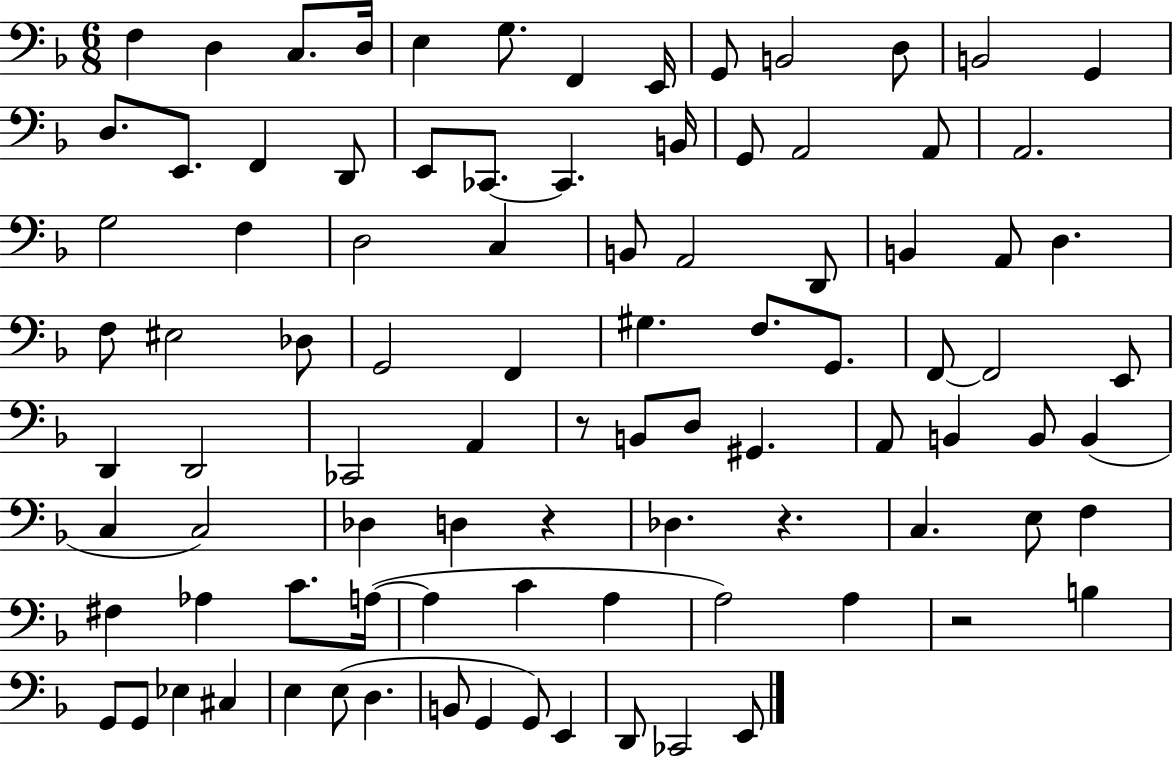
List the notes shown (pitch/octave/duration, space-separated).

F3/q D3/q C3/e. D3/s E3/q G3/e. F2/q E2/s G2/e B2/h D3/e B2/h G2/q D3/e. E2/e. F2/q D2/e E2/e Cb2/e. Cb2/q. B2/s G2/e A2/h A2/e A2/h. G3/h F3/q D3/h C3/q B2/e A2/h D2/e B2/q A2/e D3/q. F3/e E#3/h Db3/e G2/h F2/q G#3/q. F3/e. G2/e. F2/e F2/h E2/e D2/q D2/h Cb2/h A2/q R/e B2/e D3/e G#2/q. A2/e B2/q B2/e B2/q C3/q C3/h Db3/q D3/q R/q Db3/q. R/q. C3/q. E3/e F3/q F#3/q Ab3/q C4/e. A3/s A3/q C4/q A3/q A3/h A3/q R/h B3/q G2/e G2/e Eb3/q C#3/q E3/q E3/e D3/q. B2/e G2/q G2/e E2/q D2/e Cb2/h E2/e